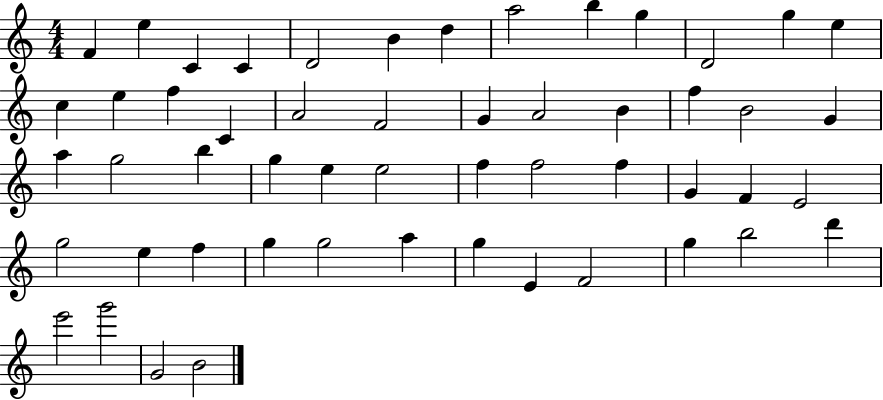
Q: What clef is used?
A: treble